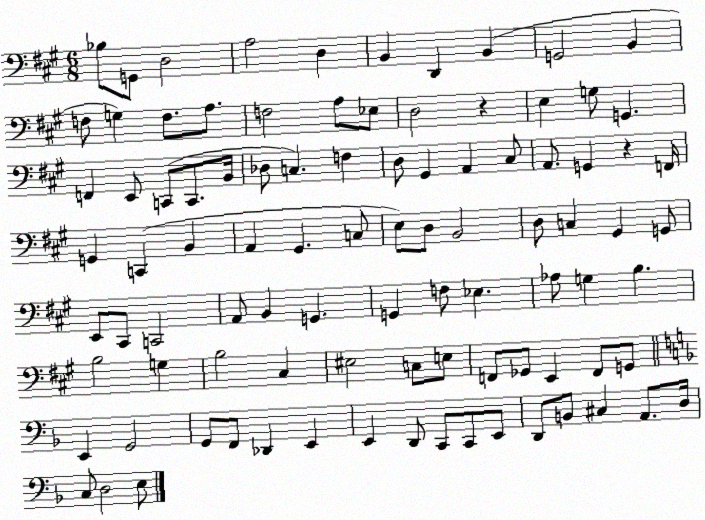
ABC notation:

X:1
T:
M:6/8
L:1/8
K:A clef=bass
_B, =G,, D,4 | A,4 D,2 | B,,2 D,,2 (B,,2 | =G,,4 B,,2 |
=F, =G,2) =F,3/2 A,3/2 | =F,4 A, _E, | D,4 z2 | E,2 =G, =G,,3 |
=F,,2 E,, (=C,, =C,,3/2 B,,/2 | _D, =C,3) =F,2 | D, G,,2 A,,2 C, | A,,3/2 =G,,2 z2 =F,,/2 |
=G,,2 (=C,,2 B,,2 | A,,2 G,,3 =C, | E,) D, B,,4 | D, =C,2 G,,2 =G,, |
E,, C,, =C,,4 | A,, B,,2 =G,,3 | =G,,2 =F, _E,3 | _A, =G,2 B,3 |
B,4 =G,2 | B,4 C,2 | ^E,4 =C, =E, | =F,, _G,, E,,2 =F,, =G,, ||
K:F clef=bass
E,,2 G,,4 | G,, F,, _D,,2 E,,2 | E,,2 D,, C,, C,, E,, | D,, =B,, ^C,2 A,,3/2 D,/2 |
C, D,4 E, |]